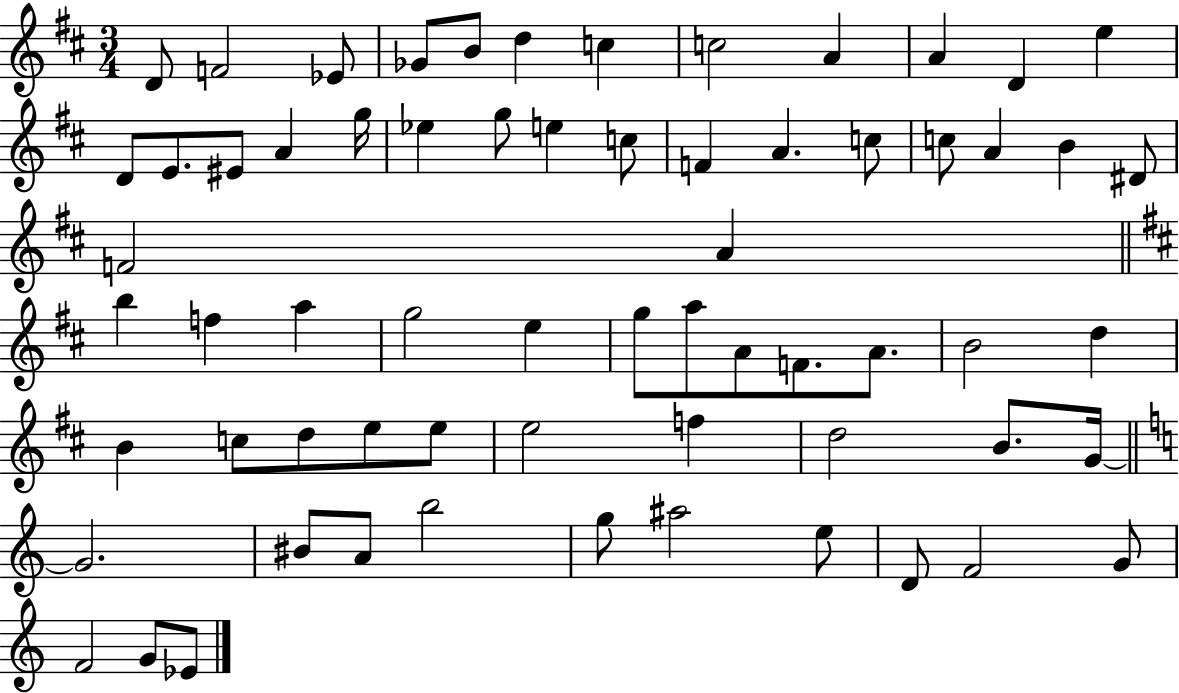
{
  \clef treble
  \numericTimeSignature
  \time 3/4
  \key d \major
  d'8 f'2 ees'8 | ges'8 b'8 d''4 c''4 | c''2 a'4 | a'4 d'4 e''4 | \break d'8 e'8. eis'8 a'4 g''16 | ees''4 g''8 e''4 c''8 | f'4 a'4. c''8 | c''8 a'4 b'4 dis'8 | \break f'2 a'4 | \bar "||" \break \key d \major b''4 f''4 a''4 | g''2 e''4 | g''8 a''8 a'8 f'8. a'8. | b'2 d''4 | \break b'4 c''8 d''8 e''8 e''8 | e''2 f''4 | d''2 b'8. g'16~ | \bar "||" \break \key a \minor g'2. | bis'8 a'8 b''2 | g''8 ais''2 e''8 | d'8 f'2 g'8 | \break f'2 g'8 ees'8 | \bar "|."
}